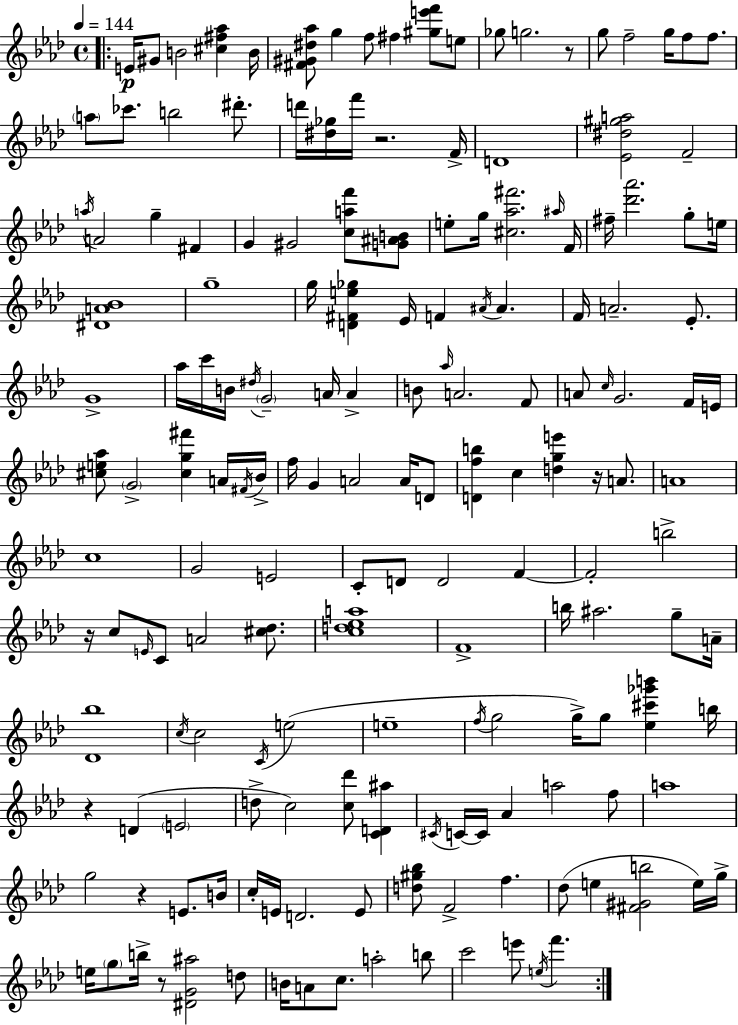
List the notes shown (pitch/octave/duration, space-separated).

E4/s G#4/e B4/h [C#5,F#5,Ab5]/q B4/s [F#4,G#4,D#5,Ab5]/e G5/q F5/e F#5/q [G#5,E6,F6]/e E5/e Gb5/e G5/h. R/e G5/e F5/h G5/s F5/e F5/e. A5/e Cb6/e. B5/h D#6/e. D6/s [D#5,Gb5]/s F6/s R/h. F4/s D4/w [Eb4,D#5,G#5,A5]/h F4/h {A5/s} A4/h G5/q F#4/q G4/q G#4/h [C5,A5,F6]/e [G4,A#4,B4]/e E5/e G5/s [C#5,Ab5,F#6]/h. {A#5/s} F4/s F#5/s [Db6,Ab6]/h. G5/e E5/s [D#4,A4,Bb4]/w G5/w G5/s [D4,F#4,E5,Gb5]/q Eb4/s F4/q {A#4/s} A#4/q. F4/s A4/h. Eb4/e. G4/w Ab5/s C6/s B4/s {D#5/s} G4/h A4/s A4/q B4/e {Ab5/s} A4/h. F4/e A4/e {C5/s} G4/h. F4/s E4/s [C#5,E5,Ab5]/e G4/h [C#5,G5,F#6]/q A4/s {F#4/s} Bb4/s F5/s G4/q A4/h A4/s D4/e [D4,F5,B5]/q C5/q [D5,G5,E6]/q R/s A4/e. A4/w C5/w G4/h E4/h C4/e D4/e D4/h F4/q F4/h B5/h R/s C5/e {E4/s} C4/e A4/h [C#5,Db5]/e. [C5,D5,Eb5,A5]/w F4/w B5/s A#5/h. G5/e A4/s [Db4,Bb5]/w {C5/s} C5/h {C4/s} E5/h E5/w {F5/s} G5/h G5/s G5/e [Eb5,C#6,Gb6,B6]/q B5/s R/q D4/q E4/h D5/e C5/h [C5,Db6]/e [C4,D4,A#5]/q {C#4/s} C4/s C4/s Ab4/q A5/h F5/e A5/w G5/h R/q E4/e. B4/s C5/s E4/s D4/h. E4/e [D5,G#5,Bb5]/e F4/h F5/q. Db5/e E5/q [F#4,G#4,B5]/h E5/s G5/s E5/s G5/e B5/s R/e [D#4,G4,A#5]/h D5/e B4/s A4/e C5/e. A5/h B5/e C6/h E6/e {E5/s} F6/q.